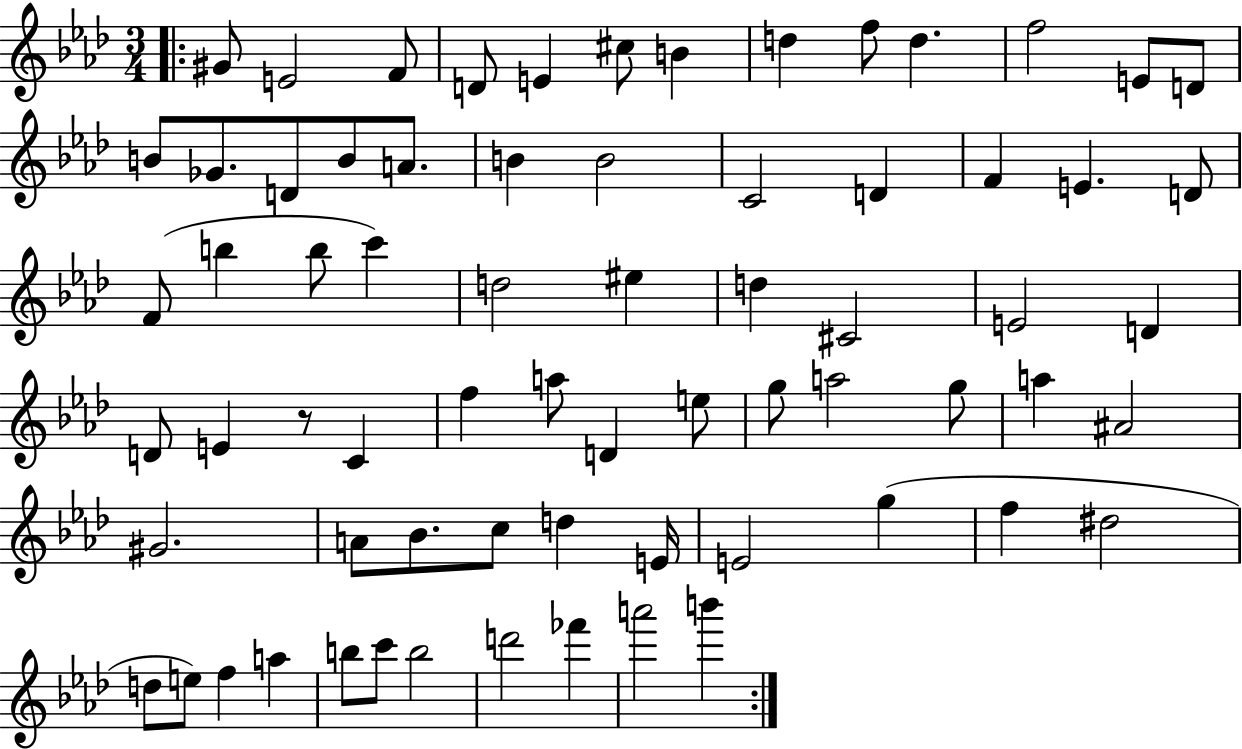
{
  \clef treble
  \numericTimeSignature
  \time 3/4
  \key aes \major
  \repeat volta 2 { \bar ".|:" gis'8 e'2 f'8 | d'8 e'4 cis''8 b'4 | d''4 f''8 d''4. | f''2 e'8 d'8 | \break b'8 ges'8. d'8 b'8 a'8. | b'4 b'2 | c'2 d'4 | f'4 e'4. d'8 | \break f'8( b''4 b''8 c'''4) | d''2 eis''4 | d''4 cis'2 | e'2 d'4 | \break d'8 e'4 r8 c'4 | f''4 a''8 d'4 e''8 | g''8 a''2 g''8 | a''4 ais'2 | \break gis'2. | a'8 bes'8. c''8 d''4 e'16 | e'2 g''4( | f''4 dis''2 | \break d''8 e''8) f''4 a''4 | b''8 c'''8 b''2 | d'''2 fes'''4 | a'''2 b'''4 | \break }
}